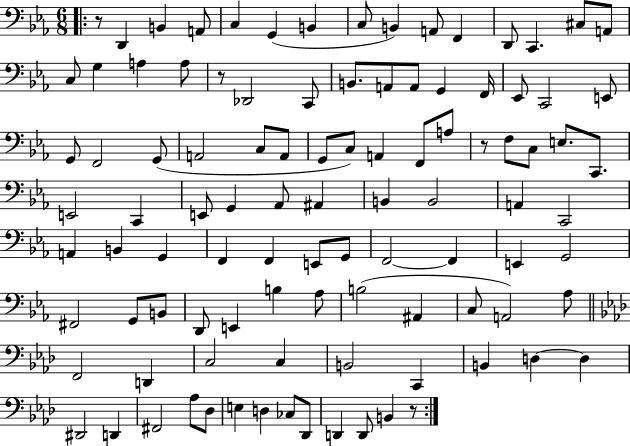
R/e D2/q B2/q A2/e C3/q G2/q B2/q C3/e B2/q A2/e F2/q D2/e C2/q. C#3/e A2/e C3/e G3/q A3/q A3/e R/e Db2/h C2/e B2/e. A2/e A2/e G2/q F2/s Eb2/e C2/h E2/e G2/e F2/h G2/e A2/h C3/e A2/e G2/e C3/e A2/q F2/e A3/e R/e F3/e C3/e E3/e. C2/e. E2/h C2/q E2/e G2/q Ab2/e A#2/q B2/q B2/h A2/q C2/h A2/q B2/q G2/q F2/q F2/q E2/e G2/e F2/h F2/q E2/q G2/h F#2/h G2/e B2/e D2/e E2/q B3/q Ab3/e B3/h A#2/q C3/e A2/h Ab3/e F2/h D2/q C3/h C3/q B2/h C2/q B2/q D3/q D3/q D#2/h D2/q F#2/h Ab3/e Db3/e E3/q D3/q Cb3/e Db2/e D2/q D2/e B2/q R/e